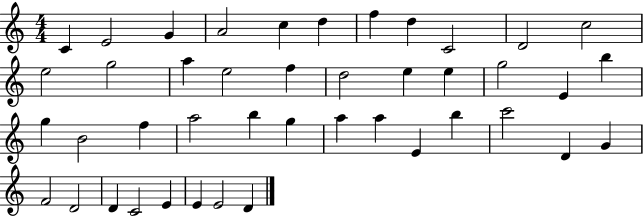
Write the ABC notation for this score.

X:1
T:
M:4/4
L:1/8
K:C
C2 E4 G2 | A4 c2 d2 | f2 d2 C4 | D4 c4 |
e4 g4 | a2 e4 f2 | d4 e2 e2 | g4 E2 b2 |
g2 B4 f2 | a4 b2 g2 | a2 a2 E2 b2 | c'4 D2 G2 |
F4 D4 | D2 C4 E2 | E2 E4 D2 |]